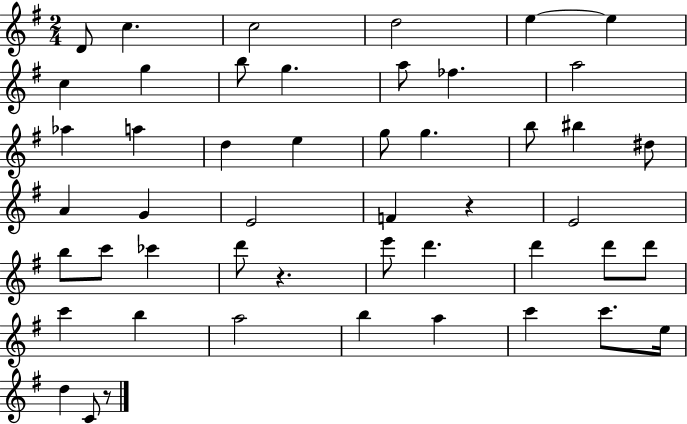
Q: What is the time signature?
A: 2/4